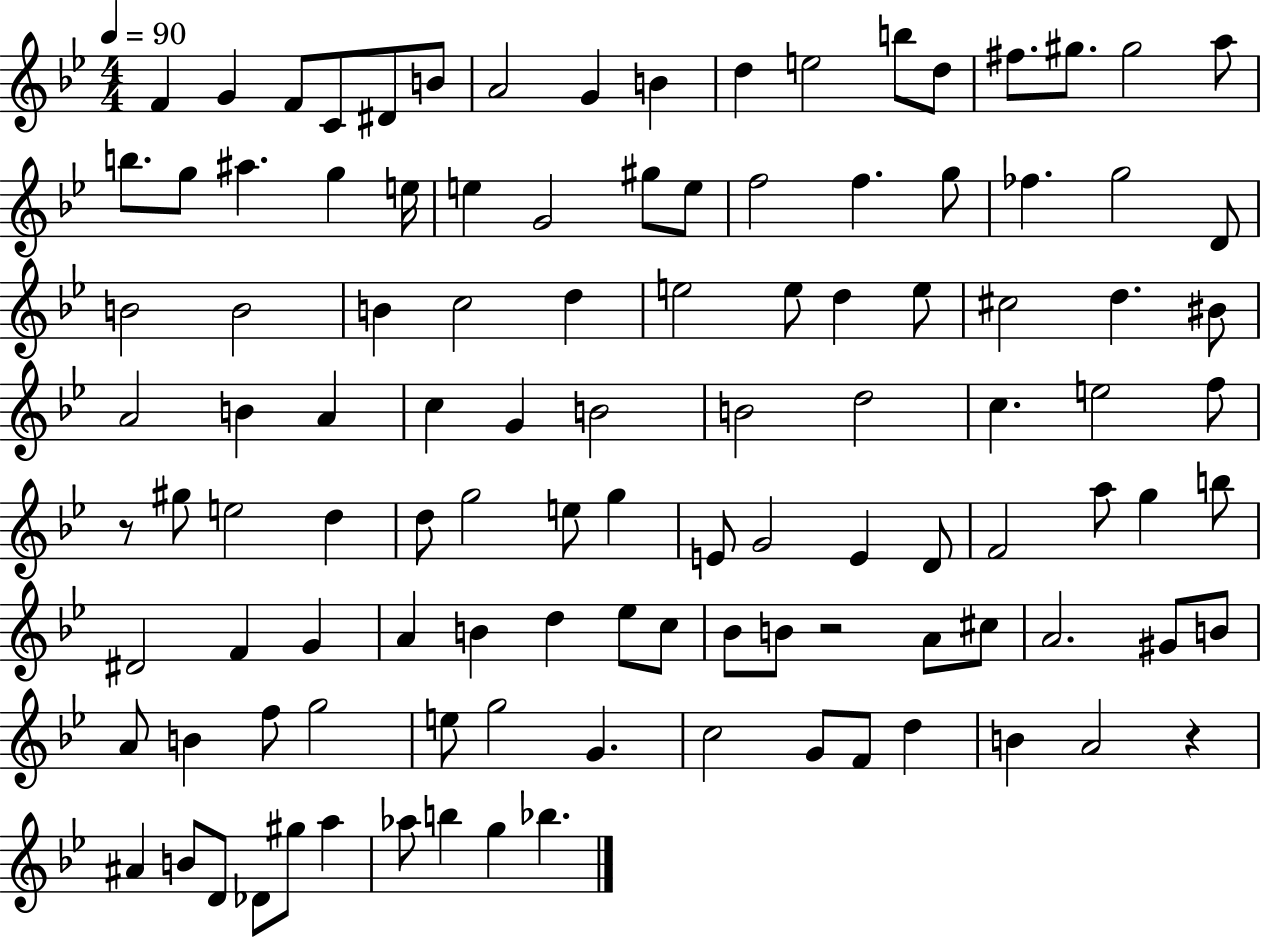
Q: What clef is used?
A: treble